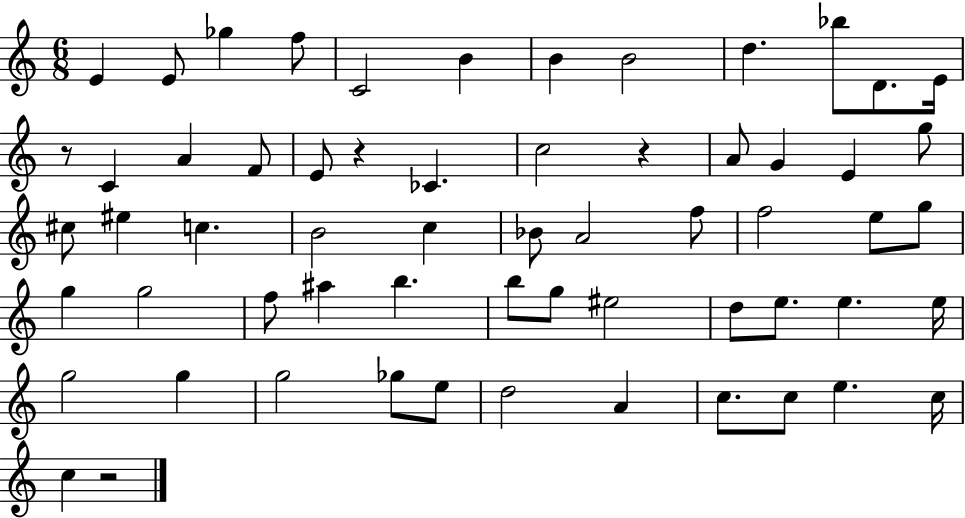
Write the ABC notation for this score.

X:1
T:
M:6/8
L:1/8
K:C
E2 E _g2 f | C4 B2 | B2 B4 | d3 _b D3/2 E/2 |
z C2 A2 F | E z2 _C3 | c4 z2 | A G2 E2 g |
^c ^e2 =c3 | B4 c2 | _B A4 f | f4 e g |
g2 g4 | f ^a2 b3 | b g ^e4 | d e3/2 e3 e/2 |
g4 g2 | g4 _g e | d4 A2 | c3/2 c e3 c/2 |
c2 z4 |]